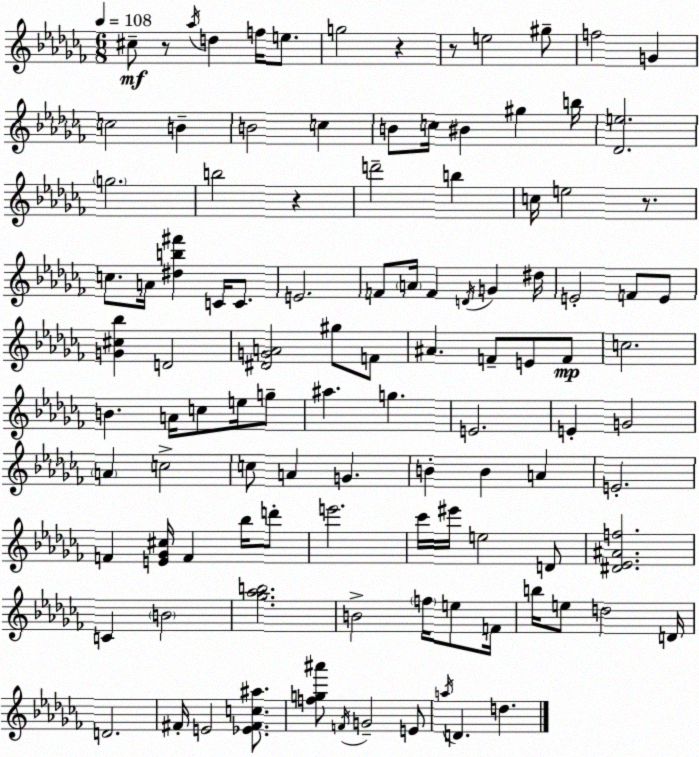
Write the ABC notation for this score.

X:1
T:
M:6/8
L:1/8
Q:1/4=108
K:Abm
!mf!!tenuto!^c z {/a/2} =d2 =f/2 =e3/2 | =g4 z2 | z =e4 !tenuto!^g | =f4 =G2 |
=c4 !tenuto!=B2 | =B4 =c2 | =B =c/2 ^B2 ^g2 =b/2 | [D=e]6 |
=g6 | =b4 z2 | !tenuto!=d'4 =b2 | =c/2 =e4 z3/2 |
=c3/2 =A/2 [^d=b^f']2 =C/2 =C3/2 | =E6 | =F =A/2 =F2 {/=D/2} =G2 ^d/2 | .=E4 =F =E |
[=G^cb]2 =D4 | [^D=G=A]4 ^g =F | ^A3 !tenuto!=F =E !mp!=F | =c6 |
=B3 =A/2 =c =e/2 !tenuto!=g | ^a3 =g3 | =E6 | .=E2 =G4 |
=A2 !accent!=c4 | =c =A2 =G3 | .=B2 =B2 =A2 | .=E6 |
=F2 [=EG^c]/2 =F2 b/2 .=d' | =e'6 | c'/2 ^e'/2 =e4 =D | [^DE^A=f]6 |
=C2 =B4 | [ga=b]6 | !accent!=B4 =f/2 =e =F/2 | =b/2 =e =d4 =D/2 |
=D6 | .^F/2 =E4 [_E^F=c^a]3/2 | [=f=g^a'] {/=F/2} !tenuto!=G4 =E | {/=a/2} =D3 =d3 |]